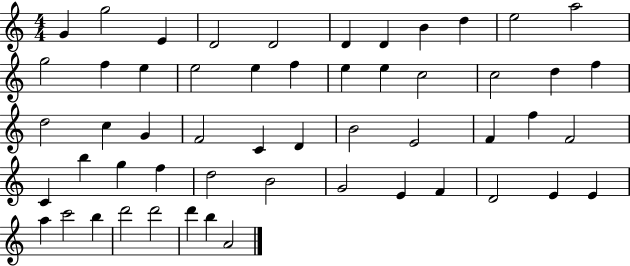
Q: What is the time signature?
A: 4/4